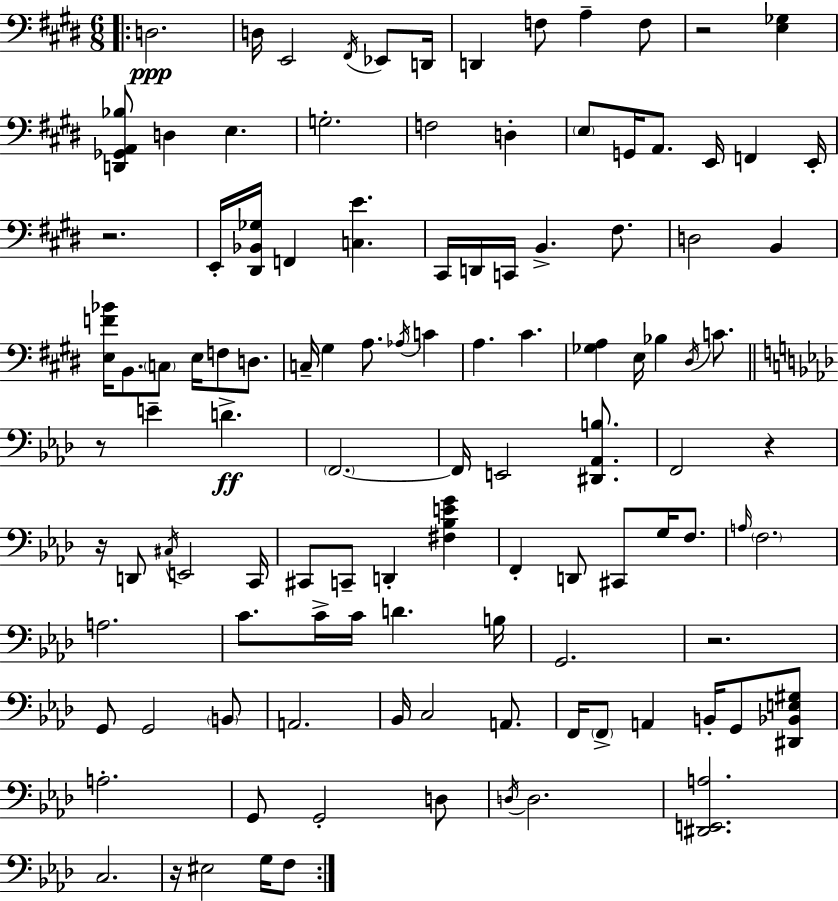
D3/h. D3/s E2/h {F#2/s} Eb2/e D2/s D2/q F3/e A3/q F3/e R/h [E3,Gb3]/q [D2,Gb2,A2,Bb3]/e D3/q E3/q. G3/h. F3/h D3/q E3/e G2/s A2/e. E2/s F2/q E2/s R/h. E2/s [D#2,Bb2,Gb3]/s F2/q [C3,E4]/q. C#2/s D2/s C2/s B2/q. F#3/e. D3/h B2/q [E3,F4,Bb4]/s B2/e. C3/e E3/s F3/e D3/e. C3/s G#3/q A3/e. {Ab3/s} C4/q A3/q. C#4/q. [Gb3,A3]/q E3/s Bb3/q {D#3/s} C4/e. R/e E4/q D4/q. F2/h. F2/s E2/h [D#2,Ab2,B3]/e. F2/h R/q R/s D2/e {C#3/s} E2/h C2/s C#2/e C2/e D2/q [F#3,Bb3,E4,G4]/q F2/q D2/e C#2/e G3/s F3/e. {A3/s} F3/h. A3/h. C4/e. C4/s C4/s D4/q. B3/s G2/h. R/h. G2/e G2/h B2/e A2/h. Bb2/s C3/h A2/e. F2/s F2/e A2/q B2/s G2/e [D#2,Bb2,E3,G#3]/e A3/h. G2/e G2/h D3/e {D3/s} D3/h. [D#2,E2,A3]/h. C3/h. R/s E#3/h G3/s F3/e